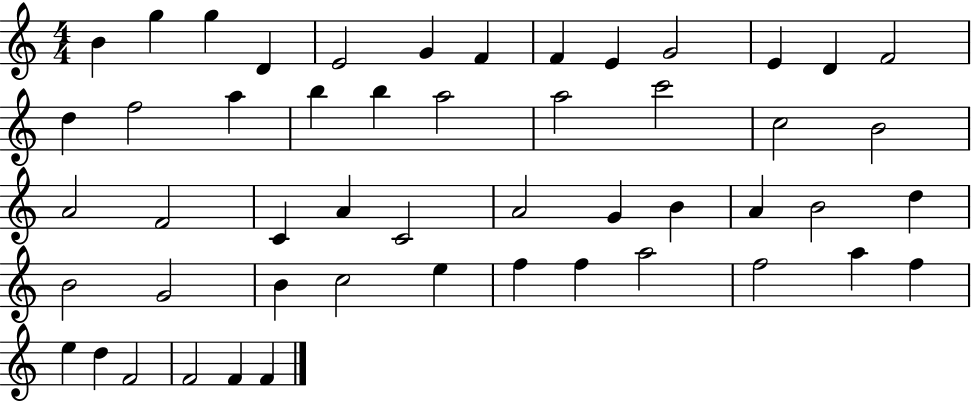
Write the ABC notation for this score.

X:1
T:
M:4/4
L:1/8
K:C
B2 g2 g2 D2 | E4 G2 F2 | F2 E2 G4 | E2 D2 F4 |
d2 f4 a2 | b2 b2 a4 | a4 c'4 | c4 B4 |
A4 F4 | C2 A2 C4 | A4 G2 B2 | A2 B4 d2 |
B4 G4 | B2 c4 e2 | f2 f2 a4 | f4 a2 f2 |
e2 d2 F4 | F4 F2 F2 |]